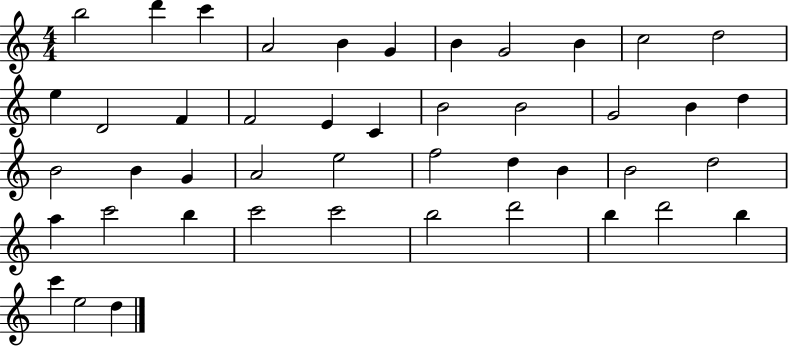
B5/h D6/q C6/q A4/h B4/q G4/q B4/q G4/h B4/q C5/h D5/h E5/q D4/h F4/q F4/h E4/q C4/q B4/h B4/h G4/h B4/q D5/q B4/h B4/q G4/q A4/h E5/h F5/h D5/q B4/q B4/h D5/h A5/q C6/h B5/q C6/h C6/h B5/h D6/h B5/q D6/h B5/q C6/q E5/h D5/q